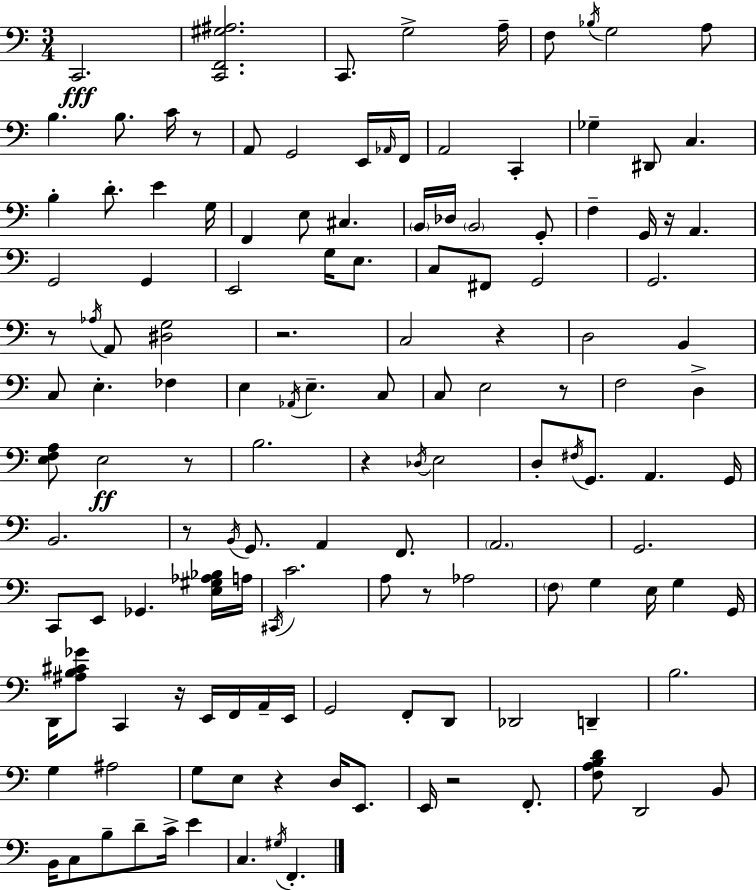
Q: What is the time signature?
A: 3/4